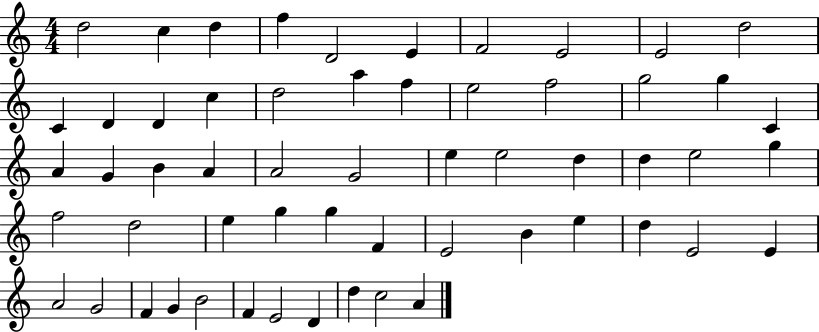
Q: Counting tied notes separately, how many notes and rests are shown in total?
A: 57